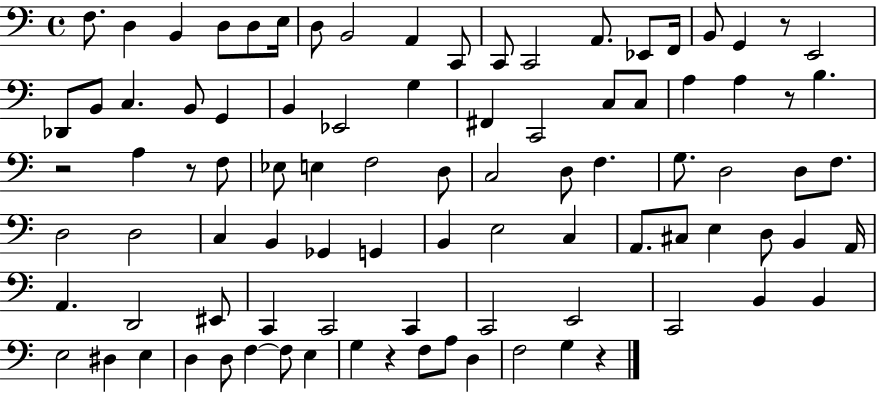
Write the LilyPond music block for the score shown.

{
  \clef bass
  \time 4/4
  \defaultTimeSignature
  \key c \major
  f8. d4 b,4 d8 d8 e16 | d8 b,2 a,4 c,8 | c,8 c,2 a,8. ees,8 f,16 | b,8 g,4 r8 e,2 | \break des,8 b,8 c4. b,8 g,4 | b,4 ees,2 g4 | fis,4 c,2 c8 c8 | a4 a4 r8 b4. | \break r2 a4 r8 f8 | ees8 e4 f2 d8 | c2 d8 f4. | g8. d2 d8 f8. | \break d2 d2 | c4 b,4 ges,4 g,4 | b,4 e2 c4 | a,8. cis8 e4 d8 b,4 a,16 | \break a,4. d,2 eis,8 | c,4 c,2 c,4 | c,2 e,2 | c,2 b,4 b,4 | \break e2 dis4 e4 | d4 d8 f4~ f8 e4 | g4 r4 f8 a8 d4 | f2 g4 r4 | \break \bar "|."
}